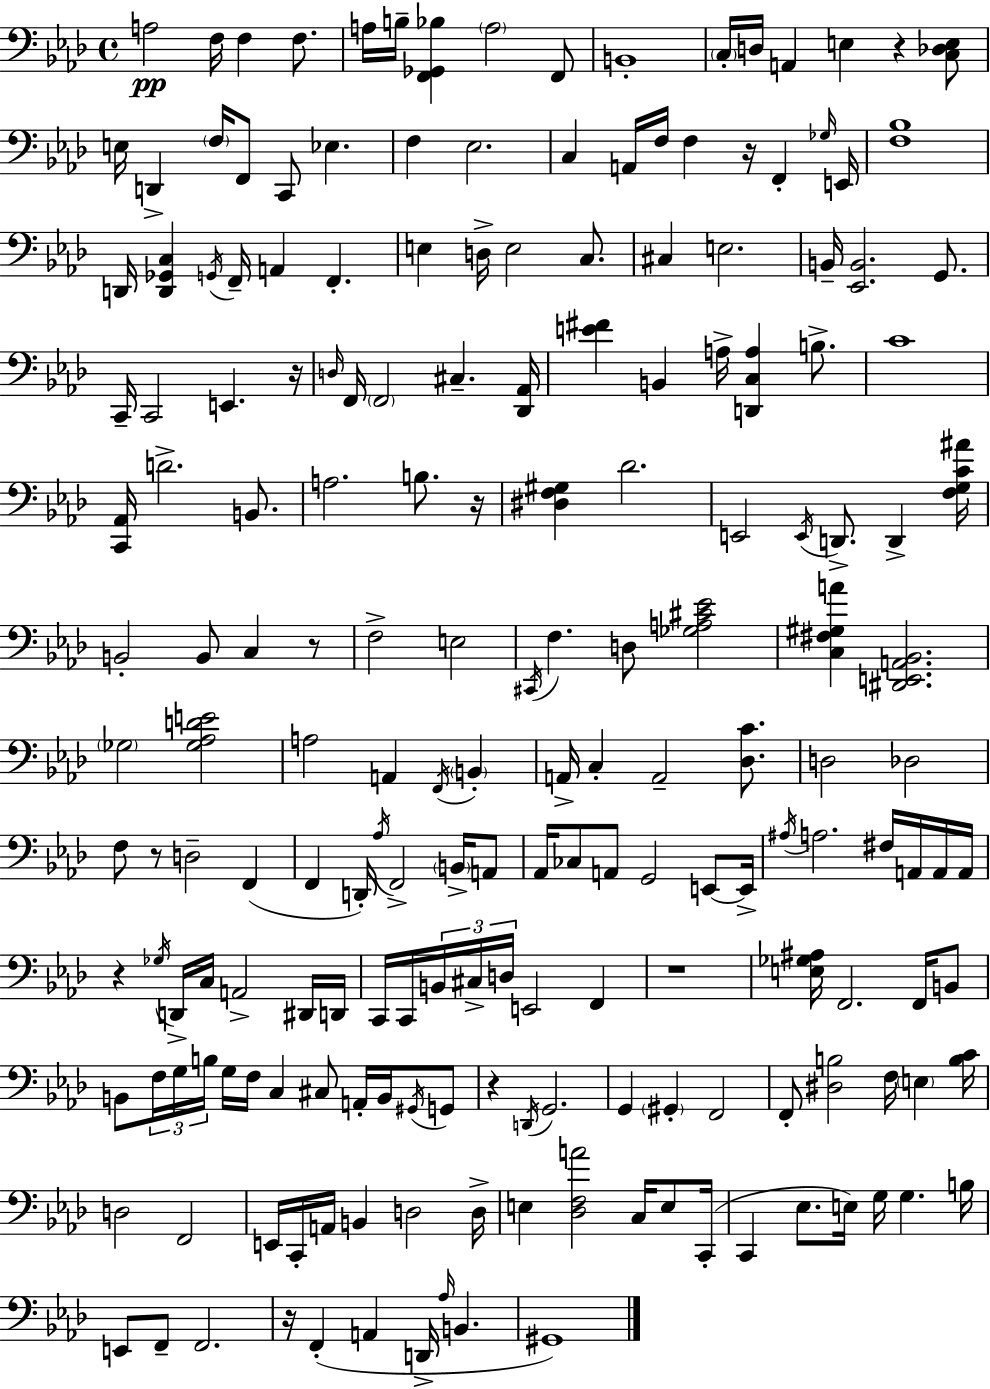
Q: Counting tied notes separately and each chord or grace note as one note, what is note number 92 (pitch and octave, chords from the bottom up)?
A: A2